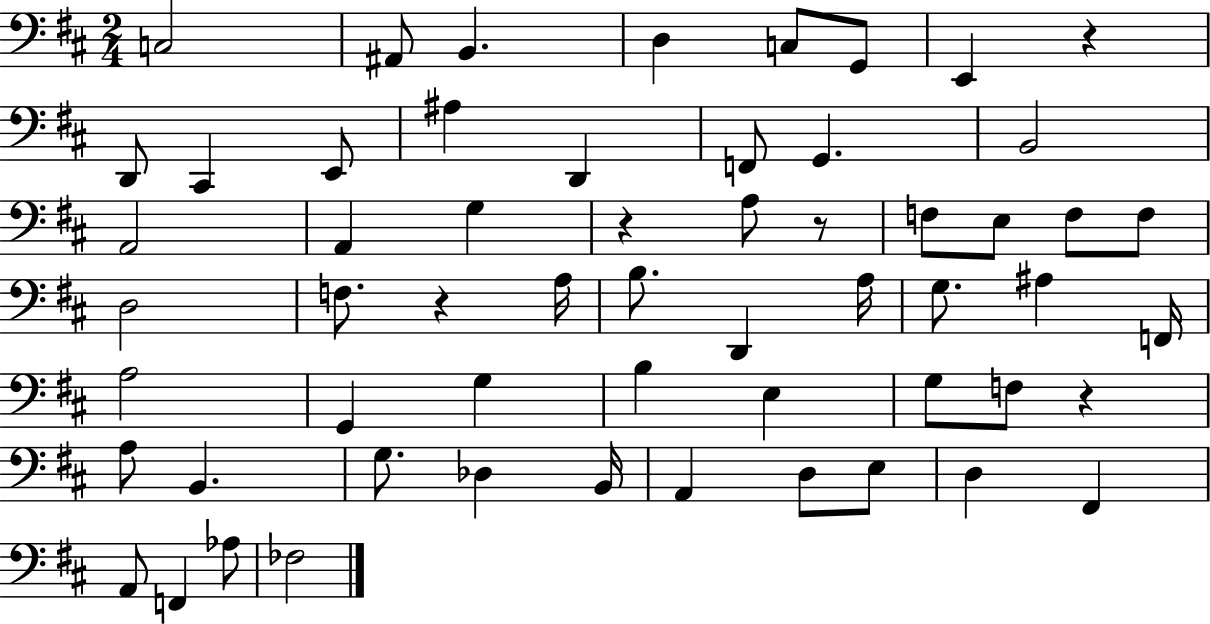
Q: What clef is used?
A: bass